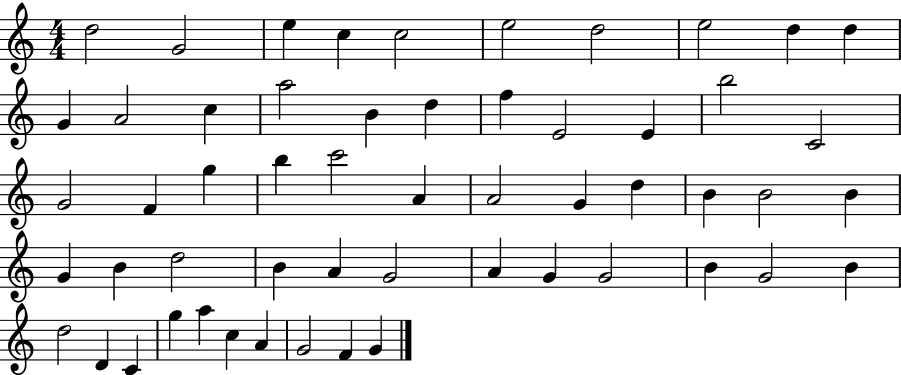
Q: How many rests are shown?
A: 0